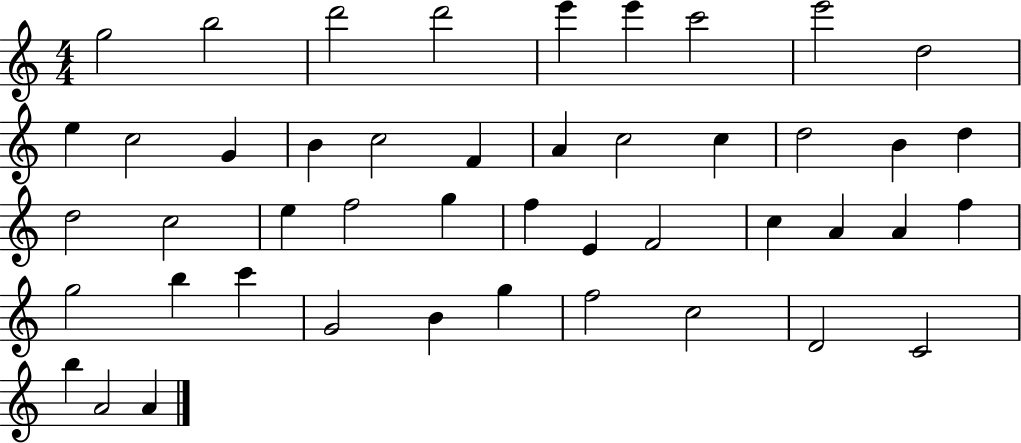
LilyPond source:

{
  \clef treble
  \numericTimeSignature
  \time 4/4
  \key c \major
  g''2 b''2 | d'''2 d'''2 | e'''4 e'''4 c'''2 | e'''2 d''2 | \break e''4 c''2 g'4 | b'4 c''2 f'4 | a'4 c''2 c''4 | d''2 b'4 d''4 | \break d''2 c''2 | e''4 f''2 g''4 | f''4 e'4 f'2 | c''4 a'4 a'4 f''4 | \break g''2 b''4 c'''4 | g'2 b'4 g''4 | f''2 c''2 | d'2 c'2 | \break b''4 a'2 a'4 | \bar "|."
}